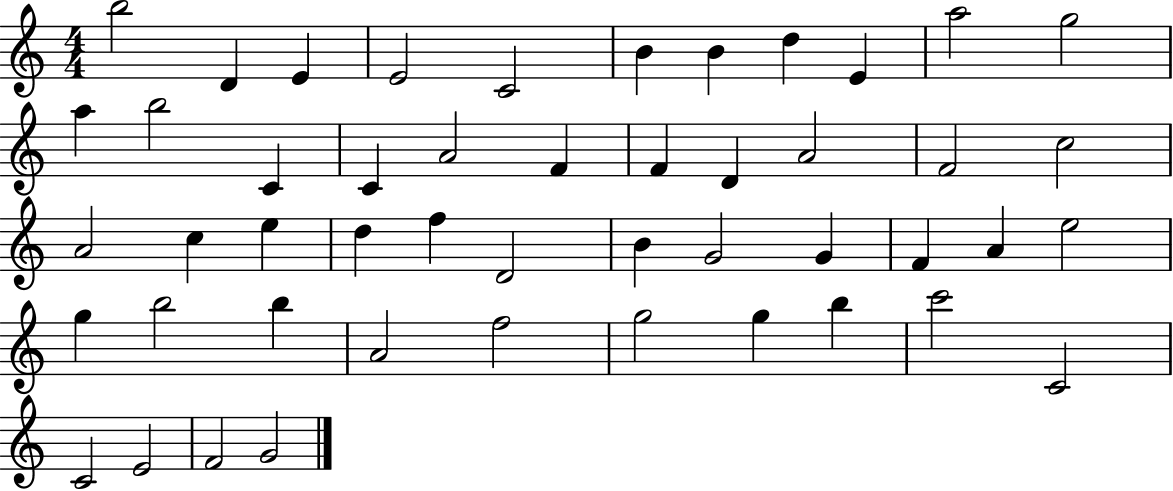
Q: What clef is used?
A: treble